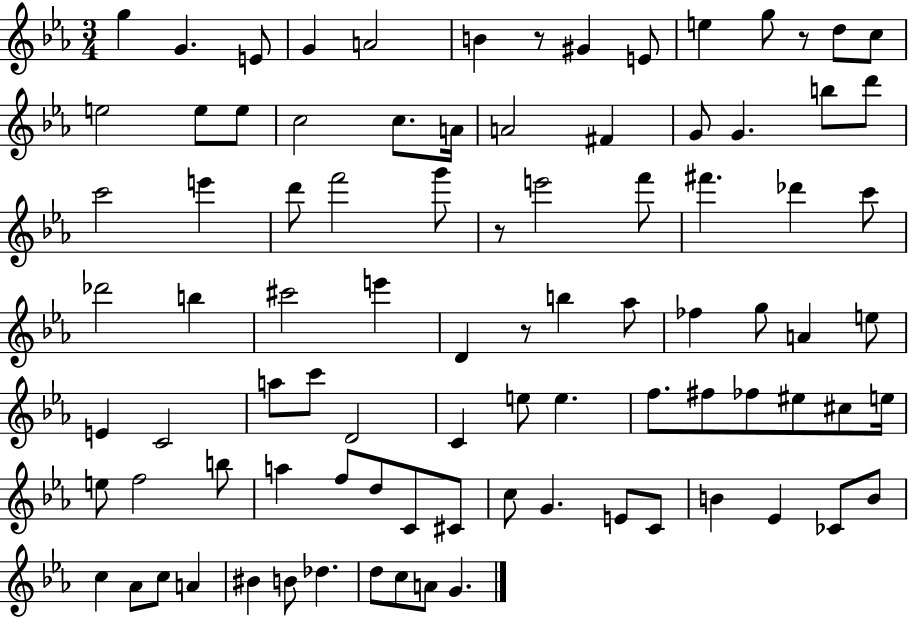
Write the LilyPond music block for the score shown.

{
  \clef treble
  \numericTimeSignature
  \time 3/4
  \key ees \major
  g''4 g'4. e'8 | g'4 a'2 | b'4 r8 gis'4 e'8 | e''4 g''8 r8 d''8 c''8 | \break e''2 e''8 e''8 | c''2 c''8. a'16 | a'2 fis'4 | g'8 g'4. b''8 d'''8 | \break c'''2 e'''4 | d'''8 f'''2 g'''8 | r8 e'''2 f'''8 | fis'''4. des'''4 c'''8 | \break des'''2 b''4 | cis'''2 e'''4 | d'4 r8 b''4 aes''8 | fes''4 g''8 a'4 e''8 | \break e'4 c'2 | a''8 c'''8 d'2 | c'4 e''8 e''4. | f''8. fis''8 fes''8 eis''8 cis''8 e''16 | \break e''8 f''2 b''8 | a''4 f''8 d''8 c'8 cis'8 | c''8 g'4. e'8 c'8 | b'4 ees'4 ces'8 b'8 | \break c''4 aes'8 c''8 a'4 | bis'4 b'8 des''4. | d''8 c''8 a'8 g'4. | \bar "|."
}